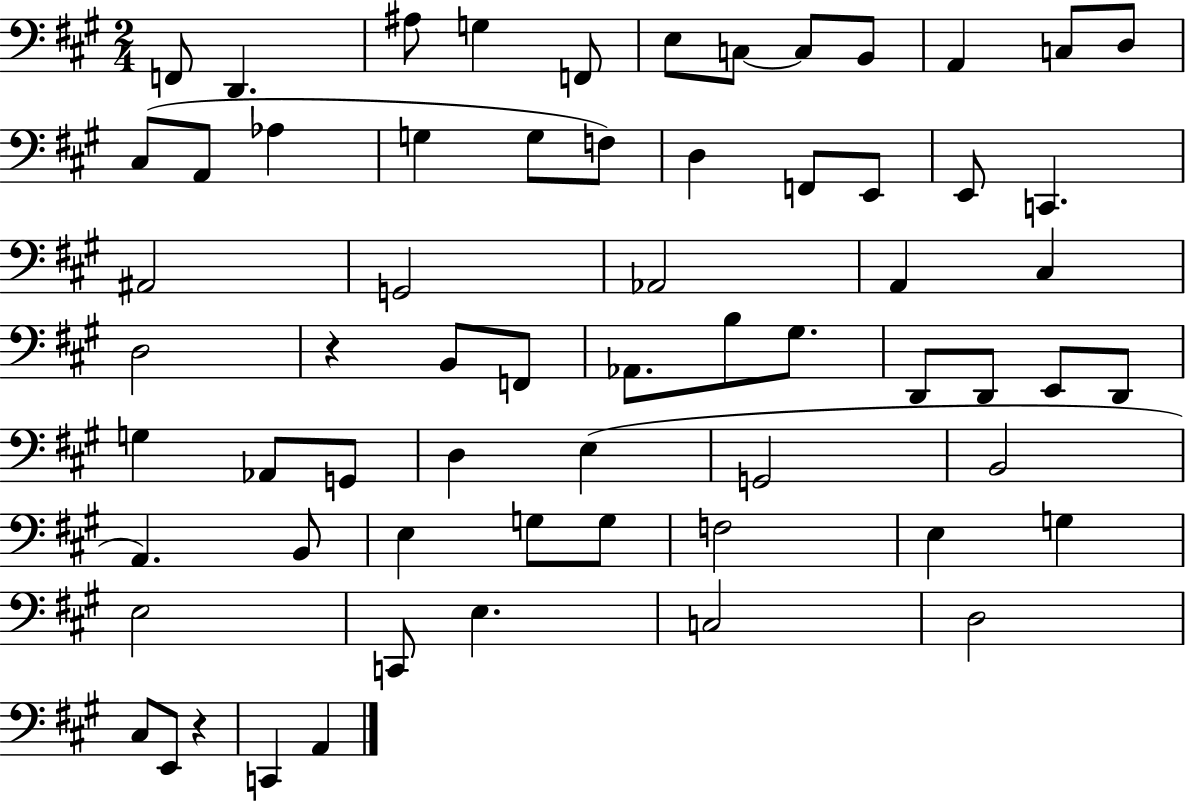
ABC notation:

X:1
T:
M:2/4
L:1/8
K:A clef=bass
=F,, D,,3 | ^A, =G,2 =F,, | E, =C,- =C, B,, | A,,2 =C, D, |
(C, A,, _A,2 | =G,2 =G, =F,) | D,2 =F,, E,, | E,, =C,,3 |
^A,,4 | =G,,4 | _A,,4 | A,,2 C,2 |
D,4 | z2 B,, =F,, | _A,,3/2 B, G,3/2 | D,, D,, E,, D,, |
=G,2 _A,, =G,, | D,2 (E,2 | =G,,4 | B,,4 |
A,,3) B,, | E,2 =G, =G, | =F,4 | E,2 =G,2 |
E,4 | =C,, E,3 | =C,4 | D,4 |
C, E,, z2 | =C,,2 A,,2 |]